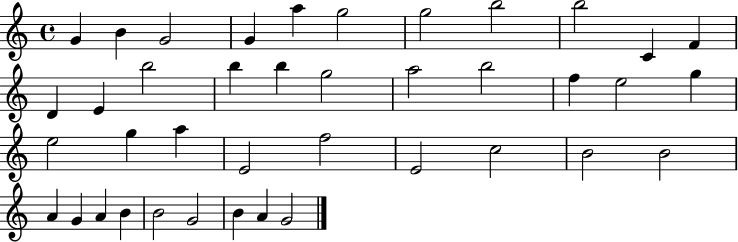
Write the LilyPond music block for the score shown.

{
  \clef treble
  \time 4/4
  \defaultTimeSignature
  \key c \major
  g'4 b'4 g'2 | g'4 a''4 g''2 | g''2 b''2 | b''2 c'4 f'4 | \break d'4 e'4 b''2 | b''4 b''4 g''2 | a''2 b''2 | f''4 e''2 g''4 | \break e''2 g''4 a''4 | e'2 f''2 | e'2 c''2 | b'2 b'2 | \break a'4 g'4 a'4 b'4 | b'2 g'2 | b'4 a'4 g'2 | \bar "|."
}